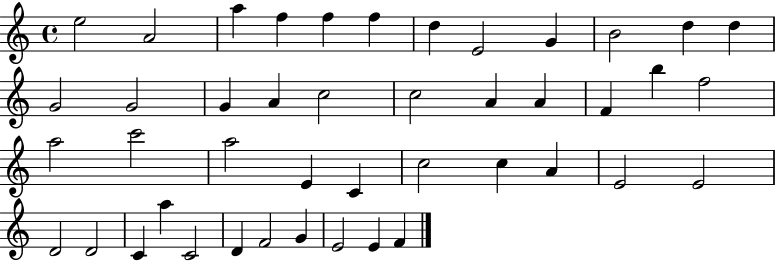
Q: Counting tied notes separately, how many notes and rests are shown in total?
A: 44